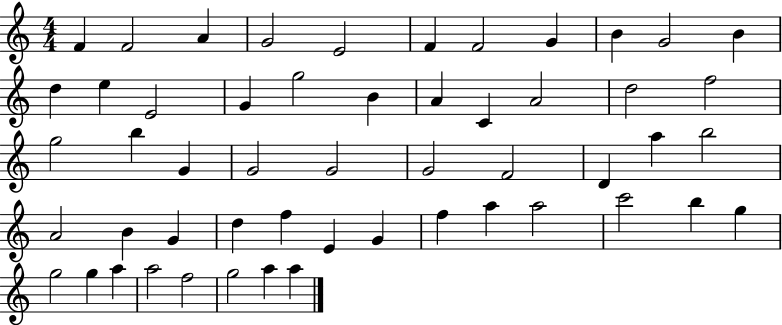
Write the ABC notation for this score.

X:1
T:
M:4/4
L:1/8
K:C
F2 F4 A2 | G4 E4 | F2 F4 G2 | B2 G4 B2 |
d2 e2 E4 | G2 g4 B2 | A2 C2 A4 | d4 f4 |
g4 b2 G2 | G4 G4 | G4 F4 | D2 a2 b4 |
A4 B2 G2 | d2 f2 E2 G2 | f2 a2 a4 | c'4 b2 g2 |
g4 g2 a2 | a4 f4 | g4 a2 a2 |]